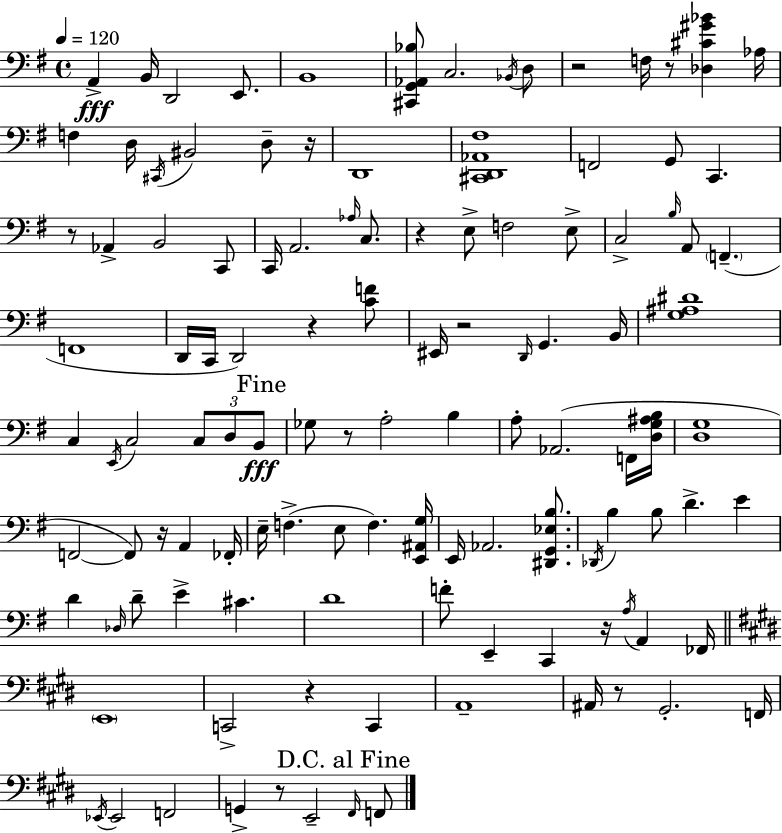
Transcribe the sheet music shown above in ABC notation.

X:1
T:
M:C
L:1/8
Q:1/4=120
K:G clef=bass
!fff!!accent!A,,2 B,,/2 D,,4 E,,3/2 | B,,8 | [^C,,G,,_A,,_B,] =C,6 {/_B,,/2} D, | z4 =F,/2 z [_D,^C^G_B]2 _A,/2 |
=F,2 D,/2 {/^C,,/2} ^B,,4 !tenuto!D, z/2 | D,,8 | [^C,,D,,_A,,F,]8 | =F,,4 G,, C,,3 |
z !accent!_A,,2 B,,4 C,, | C,,/2 A,,6 {_A,/2} C,3/2 | z2 !accent!E, =F,4 !accent!E, | !accent!C,4 {B,/2} A,, (!tenuto!=F,,3 |
=F,,8 | D,,/2 C,,/2 D,,4) z2 [C=F] | ^E,,/2 z4 {D,,/2} G,,3 B,,/2 | [G,^A,^D]8 |
C,2 {/E,,/2} C,4 (3C, D, !fff!B,, "^Fine"| _G, z .A,4 B,2 | .A, (_A,,6 =F,,/2 [D,G,^A,B,]/2 | [D,G,]8 |
=F,,4- =F,,) z/2 A,,2 ._F,,/2 | !tenuto!E,/2 (!accent!=F,3 E, =F,3) [E,,^A,,G,]/2 | E,,/2 _A,,6 [^D,,G,,_E,B,]3/2 | {/_D,,/2} B,2 B, !accent!=D3 E2 |
D2 {_D,/2} !tenuto!=D !accent!E2 ^C3 | D8 | .=F !tenuto!E,,2 C,,2 z/2 {/A,/2} A,,2 _F,,/2 ||
K:E clef=bass
E,,8 | !accent!=C,,4 z2 =C,,2 | !tenuto!A,,8 | ^A,,/2 z .G,,6 =F,,/2 |
{/_E,,/2} _E,,4 =F,,4 | !accent!=G,,2 z !tenuto!E,,4 {F,,/2} =F,, "^D.C. al Fine"|]